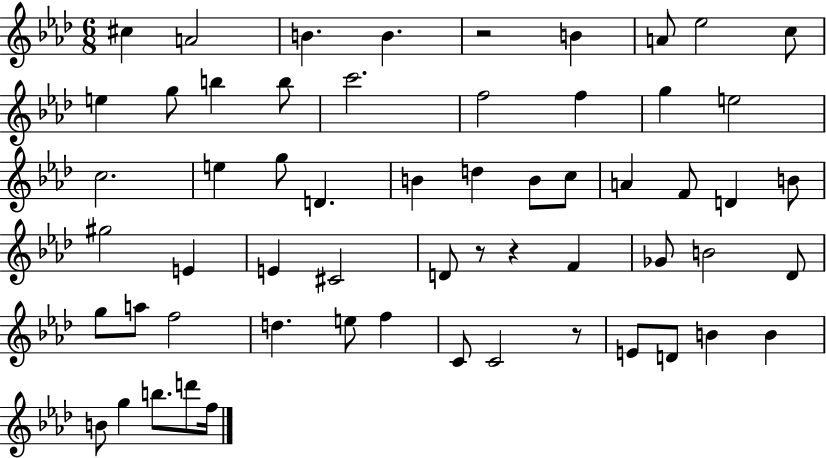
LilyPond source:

{
  \clef treble
  \numericTimeSignature
  \time 6/8
  \key aes \major
  cis''4 a'2 | b'4. b'4. | r2 b'4 | a'8 ees''2 c''8 | \break e''4 g''8 b''4 b''8 | c'''2. | f''2 f''4 | g''4 e''2 | \break c''2. | e''4 g''8 d'4. | b'4 d''4 b'8 c''8 | a'4 f'8 d'4 b'8 | \break gis''2 e'4 | e'4 cis'2 | d'8 r8 r4 f'4 | ges'8 b'2 des'8 | \break g''8 a''8 f''2 | d''4. e''8 f''4 | c'8 c'2 r8 | e'8 d'8 b'4 b'4 | \break b'8 g''4 b''8. d'''8 f''16 | \bar "|."
}